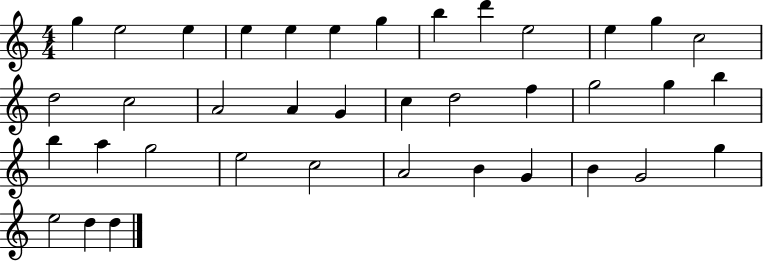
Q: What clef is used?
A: treble